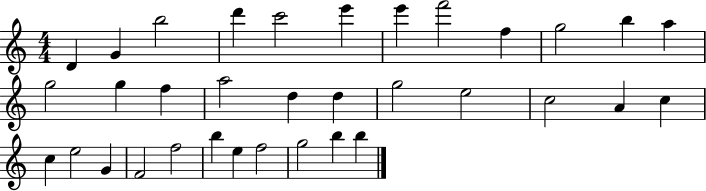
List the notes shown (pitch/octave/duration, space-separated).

D4/q G4/q B5/h D6/q C6/h E6/q E6/q F6/h F5/q G5/h B5/q A5/q G5/h G5/q F5/q A5/h D5/q D5/q G5/h E5/h C5/h A4/q C5/q C5/q E5/h G4/q F4/h F5/h B5/q E5/q F5/h G5/h B5/q B5/q